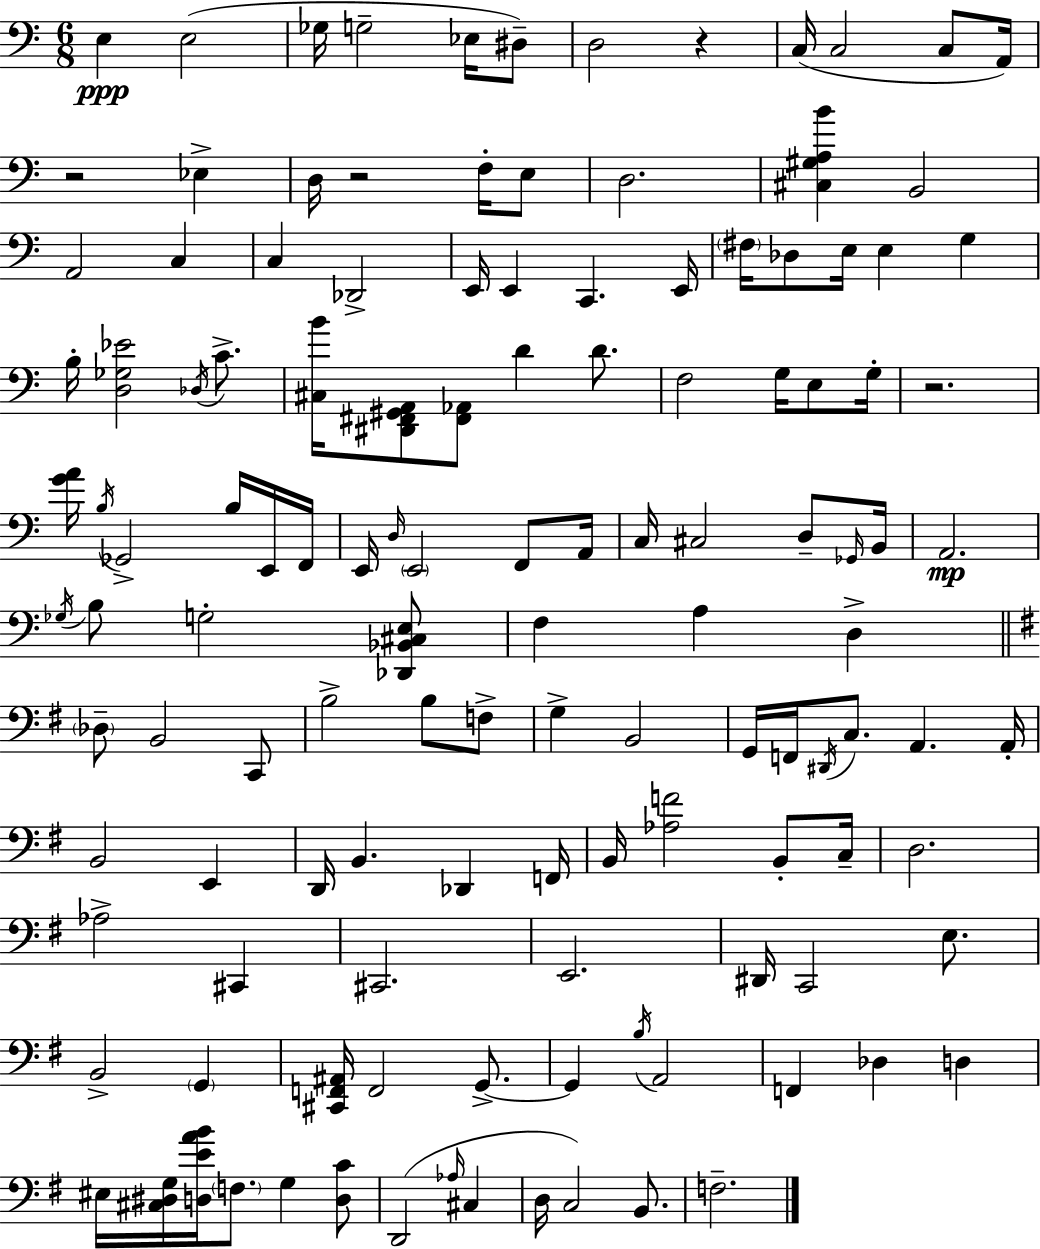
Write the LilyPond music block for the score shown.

{
  \clef bass
  \numericTimeSignature
  \time 6/8
  \key c \major
  e4\ppp e2( | ges16 g2-- ees16 dis8--) | d2 r4 | c16( c2 c8 a,16) | \break r2 ees4-> | d16 r2 f16-. e8 | d2. | <cis gis a b'>4 b,2 | \break a,2 c4 | c4 des,2-> | e,16 e,4 c,4. e,16 | \parenthesize fis16 des8 e16 e4 g4 | \break b16-. <d ges ees'>2 \acciaccatura { des16 } c'8.-> | <cis b'>16 <dis, fis, gis, a,>8 <fis, aes,>8 d'4 d'8. | f2 g16 e8 g16-. | r2. | \break <g' a'>16 \acciaccatura { b16 } ges,2-> b16 e,16 f,16 | e,16 \grace { d16 } \parenthesize e,2 f,8 a,16 | c16 cis2 d8-- \grace { ges,16 } b,16 | a,2.\mp | \break \acciaccatura { ges16 } b8 g2-. <des, bes, cis e>8 | f4 a4 d4-> | \bar "||" \break \key g \major \parenthesize des8-- b,2 c,8 | b2-> b8 f8-> | g4-> b,2 | g,16 f,16 \acciaccatura { dis,16 } c8. a,4. a,16-. | \break b,2 e,4 | d,16 b,4. des,4 f,16 | b,16 <aes f'>2 b,8-. c16-- | d2. | \break aes2-> cis,4 | cis,2. | e,2. | dis,16 c,2 e8. | \break b,2-> \parenthesize g,4 | <cis, f, ais,>16 f,2 g,8.->~ | g,4 \acciaccatura { b16 } a,2 | f,4 des4 d4 | \break eis16 <cis dis g>16 <d e' a' b'>16 \parenthesize f8. g4 <d c'>8 | d,2( \grace { aes16 } cis4 | d16 c2) b,8. | f2.-- | \break \bar "|."
}